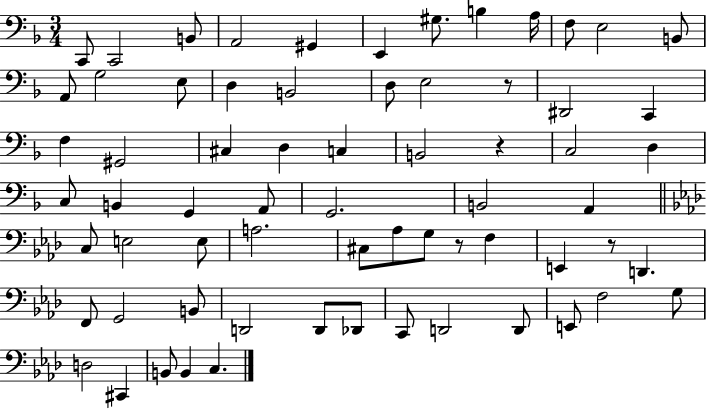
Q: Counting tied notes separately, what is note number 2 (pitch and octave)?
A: C2